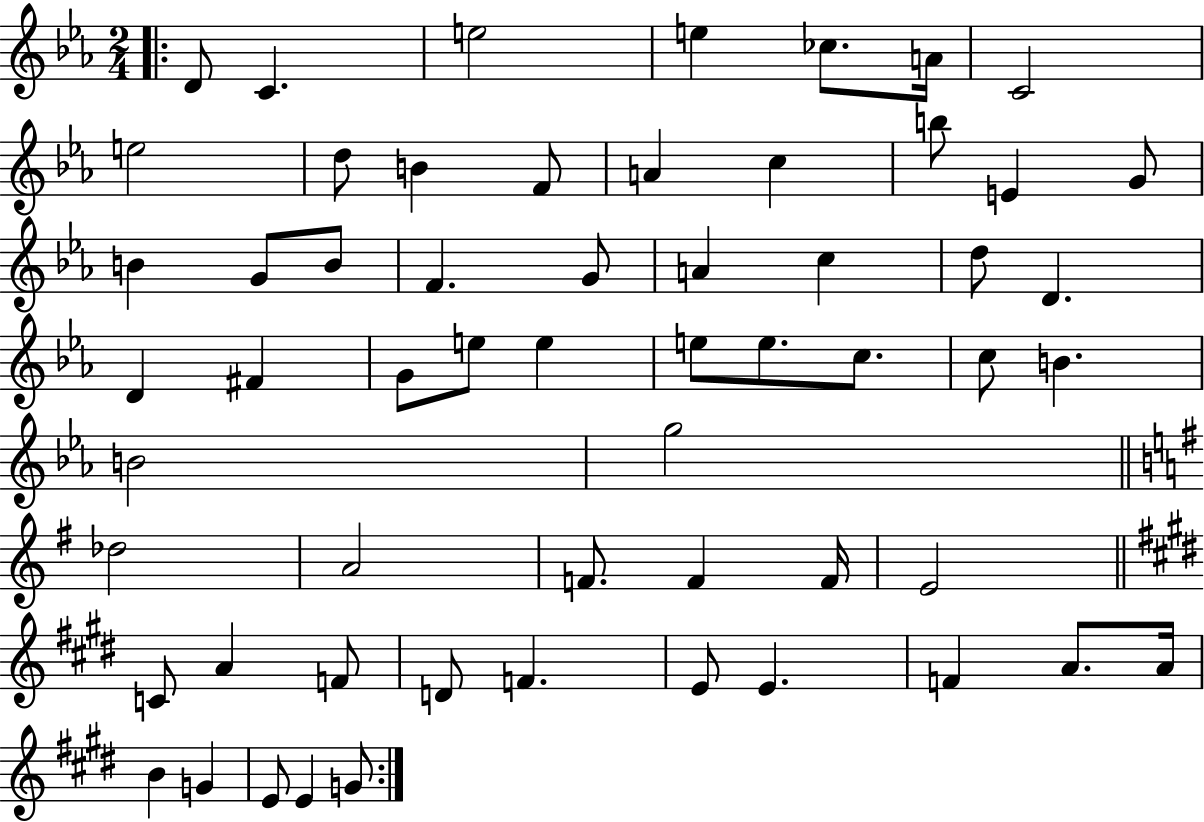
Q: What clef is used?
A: treble